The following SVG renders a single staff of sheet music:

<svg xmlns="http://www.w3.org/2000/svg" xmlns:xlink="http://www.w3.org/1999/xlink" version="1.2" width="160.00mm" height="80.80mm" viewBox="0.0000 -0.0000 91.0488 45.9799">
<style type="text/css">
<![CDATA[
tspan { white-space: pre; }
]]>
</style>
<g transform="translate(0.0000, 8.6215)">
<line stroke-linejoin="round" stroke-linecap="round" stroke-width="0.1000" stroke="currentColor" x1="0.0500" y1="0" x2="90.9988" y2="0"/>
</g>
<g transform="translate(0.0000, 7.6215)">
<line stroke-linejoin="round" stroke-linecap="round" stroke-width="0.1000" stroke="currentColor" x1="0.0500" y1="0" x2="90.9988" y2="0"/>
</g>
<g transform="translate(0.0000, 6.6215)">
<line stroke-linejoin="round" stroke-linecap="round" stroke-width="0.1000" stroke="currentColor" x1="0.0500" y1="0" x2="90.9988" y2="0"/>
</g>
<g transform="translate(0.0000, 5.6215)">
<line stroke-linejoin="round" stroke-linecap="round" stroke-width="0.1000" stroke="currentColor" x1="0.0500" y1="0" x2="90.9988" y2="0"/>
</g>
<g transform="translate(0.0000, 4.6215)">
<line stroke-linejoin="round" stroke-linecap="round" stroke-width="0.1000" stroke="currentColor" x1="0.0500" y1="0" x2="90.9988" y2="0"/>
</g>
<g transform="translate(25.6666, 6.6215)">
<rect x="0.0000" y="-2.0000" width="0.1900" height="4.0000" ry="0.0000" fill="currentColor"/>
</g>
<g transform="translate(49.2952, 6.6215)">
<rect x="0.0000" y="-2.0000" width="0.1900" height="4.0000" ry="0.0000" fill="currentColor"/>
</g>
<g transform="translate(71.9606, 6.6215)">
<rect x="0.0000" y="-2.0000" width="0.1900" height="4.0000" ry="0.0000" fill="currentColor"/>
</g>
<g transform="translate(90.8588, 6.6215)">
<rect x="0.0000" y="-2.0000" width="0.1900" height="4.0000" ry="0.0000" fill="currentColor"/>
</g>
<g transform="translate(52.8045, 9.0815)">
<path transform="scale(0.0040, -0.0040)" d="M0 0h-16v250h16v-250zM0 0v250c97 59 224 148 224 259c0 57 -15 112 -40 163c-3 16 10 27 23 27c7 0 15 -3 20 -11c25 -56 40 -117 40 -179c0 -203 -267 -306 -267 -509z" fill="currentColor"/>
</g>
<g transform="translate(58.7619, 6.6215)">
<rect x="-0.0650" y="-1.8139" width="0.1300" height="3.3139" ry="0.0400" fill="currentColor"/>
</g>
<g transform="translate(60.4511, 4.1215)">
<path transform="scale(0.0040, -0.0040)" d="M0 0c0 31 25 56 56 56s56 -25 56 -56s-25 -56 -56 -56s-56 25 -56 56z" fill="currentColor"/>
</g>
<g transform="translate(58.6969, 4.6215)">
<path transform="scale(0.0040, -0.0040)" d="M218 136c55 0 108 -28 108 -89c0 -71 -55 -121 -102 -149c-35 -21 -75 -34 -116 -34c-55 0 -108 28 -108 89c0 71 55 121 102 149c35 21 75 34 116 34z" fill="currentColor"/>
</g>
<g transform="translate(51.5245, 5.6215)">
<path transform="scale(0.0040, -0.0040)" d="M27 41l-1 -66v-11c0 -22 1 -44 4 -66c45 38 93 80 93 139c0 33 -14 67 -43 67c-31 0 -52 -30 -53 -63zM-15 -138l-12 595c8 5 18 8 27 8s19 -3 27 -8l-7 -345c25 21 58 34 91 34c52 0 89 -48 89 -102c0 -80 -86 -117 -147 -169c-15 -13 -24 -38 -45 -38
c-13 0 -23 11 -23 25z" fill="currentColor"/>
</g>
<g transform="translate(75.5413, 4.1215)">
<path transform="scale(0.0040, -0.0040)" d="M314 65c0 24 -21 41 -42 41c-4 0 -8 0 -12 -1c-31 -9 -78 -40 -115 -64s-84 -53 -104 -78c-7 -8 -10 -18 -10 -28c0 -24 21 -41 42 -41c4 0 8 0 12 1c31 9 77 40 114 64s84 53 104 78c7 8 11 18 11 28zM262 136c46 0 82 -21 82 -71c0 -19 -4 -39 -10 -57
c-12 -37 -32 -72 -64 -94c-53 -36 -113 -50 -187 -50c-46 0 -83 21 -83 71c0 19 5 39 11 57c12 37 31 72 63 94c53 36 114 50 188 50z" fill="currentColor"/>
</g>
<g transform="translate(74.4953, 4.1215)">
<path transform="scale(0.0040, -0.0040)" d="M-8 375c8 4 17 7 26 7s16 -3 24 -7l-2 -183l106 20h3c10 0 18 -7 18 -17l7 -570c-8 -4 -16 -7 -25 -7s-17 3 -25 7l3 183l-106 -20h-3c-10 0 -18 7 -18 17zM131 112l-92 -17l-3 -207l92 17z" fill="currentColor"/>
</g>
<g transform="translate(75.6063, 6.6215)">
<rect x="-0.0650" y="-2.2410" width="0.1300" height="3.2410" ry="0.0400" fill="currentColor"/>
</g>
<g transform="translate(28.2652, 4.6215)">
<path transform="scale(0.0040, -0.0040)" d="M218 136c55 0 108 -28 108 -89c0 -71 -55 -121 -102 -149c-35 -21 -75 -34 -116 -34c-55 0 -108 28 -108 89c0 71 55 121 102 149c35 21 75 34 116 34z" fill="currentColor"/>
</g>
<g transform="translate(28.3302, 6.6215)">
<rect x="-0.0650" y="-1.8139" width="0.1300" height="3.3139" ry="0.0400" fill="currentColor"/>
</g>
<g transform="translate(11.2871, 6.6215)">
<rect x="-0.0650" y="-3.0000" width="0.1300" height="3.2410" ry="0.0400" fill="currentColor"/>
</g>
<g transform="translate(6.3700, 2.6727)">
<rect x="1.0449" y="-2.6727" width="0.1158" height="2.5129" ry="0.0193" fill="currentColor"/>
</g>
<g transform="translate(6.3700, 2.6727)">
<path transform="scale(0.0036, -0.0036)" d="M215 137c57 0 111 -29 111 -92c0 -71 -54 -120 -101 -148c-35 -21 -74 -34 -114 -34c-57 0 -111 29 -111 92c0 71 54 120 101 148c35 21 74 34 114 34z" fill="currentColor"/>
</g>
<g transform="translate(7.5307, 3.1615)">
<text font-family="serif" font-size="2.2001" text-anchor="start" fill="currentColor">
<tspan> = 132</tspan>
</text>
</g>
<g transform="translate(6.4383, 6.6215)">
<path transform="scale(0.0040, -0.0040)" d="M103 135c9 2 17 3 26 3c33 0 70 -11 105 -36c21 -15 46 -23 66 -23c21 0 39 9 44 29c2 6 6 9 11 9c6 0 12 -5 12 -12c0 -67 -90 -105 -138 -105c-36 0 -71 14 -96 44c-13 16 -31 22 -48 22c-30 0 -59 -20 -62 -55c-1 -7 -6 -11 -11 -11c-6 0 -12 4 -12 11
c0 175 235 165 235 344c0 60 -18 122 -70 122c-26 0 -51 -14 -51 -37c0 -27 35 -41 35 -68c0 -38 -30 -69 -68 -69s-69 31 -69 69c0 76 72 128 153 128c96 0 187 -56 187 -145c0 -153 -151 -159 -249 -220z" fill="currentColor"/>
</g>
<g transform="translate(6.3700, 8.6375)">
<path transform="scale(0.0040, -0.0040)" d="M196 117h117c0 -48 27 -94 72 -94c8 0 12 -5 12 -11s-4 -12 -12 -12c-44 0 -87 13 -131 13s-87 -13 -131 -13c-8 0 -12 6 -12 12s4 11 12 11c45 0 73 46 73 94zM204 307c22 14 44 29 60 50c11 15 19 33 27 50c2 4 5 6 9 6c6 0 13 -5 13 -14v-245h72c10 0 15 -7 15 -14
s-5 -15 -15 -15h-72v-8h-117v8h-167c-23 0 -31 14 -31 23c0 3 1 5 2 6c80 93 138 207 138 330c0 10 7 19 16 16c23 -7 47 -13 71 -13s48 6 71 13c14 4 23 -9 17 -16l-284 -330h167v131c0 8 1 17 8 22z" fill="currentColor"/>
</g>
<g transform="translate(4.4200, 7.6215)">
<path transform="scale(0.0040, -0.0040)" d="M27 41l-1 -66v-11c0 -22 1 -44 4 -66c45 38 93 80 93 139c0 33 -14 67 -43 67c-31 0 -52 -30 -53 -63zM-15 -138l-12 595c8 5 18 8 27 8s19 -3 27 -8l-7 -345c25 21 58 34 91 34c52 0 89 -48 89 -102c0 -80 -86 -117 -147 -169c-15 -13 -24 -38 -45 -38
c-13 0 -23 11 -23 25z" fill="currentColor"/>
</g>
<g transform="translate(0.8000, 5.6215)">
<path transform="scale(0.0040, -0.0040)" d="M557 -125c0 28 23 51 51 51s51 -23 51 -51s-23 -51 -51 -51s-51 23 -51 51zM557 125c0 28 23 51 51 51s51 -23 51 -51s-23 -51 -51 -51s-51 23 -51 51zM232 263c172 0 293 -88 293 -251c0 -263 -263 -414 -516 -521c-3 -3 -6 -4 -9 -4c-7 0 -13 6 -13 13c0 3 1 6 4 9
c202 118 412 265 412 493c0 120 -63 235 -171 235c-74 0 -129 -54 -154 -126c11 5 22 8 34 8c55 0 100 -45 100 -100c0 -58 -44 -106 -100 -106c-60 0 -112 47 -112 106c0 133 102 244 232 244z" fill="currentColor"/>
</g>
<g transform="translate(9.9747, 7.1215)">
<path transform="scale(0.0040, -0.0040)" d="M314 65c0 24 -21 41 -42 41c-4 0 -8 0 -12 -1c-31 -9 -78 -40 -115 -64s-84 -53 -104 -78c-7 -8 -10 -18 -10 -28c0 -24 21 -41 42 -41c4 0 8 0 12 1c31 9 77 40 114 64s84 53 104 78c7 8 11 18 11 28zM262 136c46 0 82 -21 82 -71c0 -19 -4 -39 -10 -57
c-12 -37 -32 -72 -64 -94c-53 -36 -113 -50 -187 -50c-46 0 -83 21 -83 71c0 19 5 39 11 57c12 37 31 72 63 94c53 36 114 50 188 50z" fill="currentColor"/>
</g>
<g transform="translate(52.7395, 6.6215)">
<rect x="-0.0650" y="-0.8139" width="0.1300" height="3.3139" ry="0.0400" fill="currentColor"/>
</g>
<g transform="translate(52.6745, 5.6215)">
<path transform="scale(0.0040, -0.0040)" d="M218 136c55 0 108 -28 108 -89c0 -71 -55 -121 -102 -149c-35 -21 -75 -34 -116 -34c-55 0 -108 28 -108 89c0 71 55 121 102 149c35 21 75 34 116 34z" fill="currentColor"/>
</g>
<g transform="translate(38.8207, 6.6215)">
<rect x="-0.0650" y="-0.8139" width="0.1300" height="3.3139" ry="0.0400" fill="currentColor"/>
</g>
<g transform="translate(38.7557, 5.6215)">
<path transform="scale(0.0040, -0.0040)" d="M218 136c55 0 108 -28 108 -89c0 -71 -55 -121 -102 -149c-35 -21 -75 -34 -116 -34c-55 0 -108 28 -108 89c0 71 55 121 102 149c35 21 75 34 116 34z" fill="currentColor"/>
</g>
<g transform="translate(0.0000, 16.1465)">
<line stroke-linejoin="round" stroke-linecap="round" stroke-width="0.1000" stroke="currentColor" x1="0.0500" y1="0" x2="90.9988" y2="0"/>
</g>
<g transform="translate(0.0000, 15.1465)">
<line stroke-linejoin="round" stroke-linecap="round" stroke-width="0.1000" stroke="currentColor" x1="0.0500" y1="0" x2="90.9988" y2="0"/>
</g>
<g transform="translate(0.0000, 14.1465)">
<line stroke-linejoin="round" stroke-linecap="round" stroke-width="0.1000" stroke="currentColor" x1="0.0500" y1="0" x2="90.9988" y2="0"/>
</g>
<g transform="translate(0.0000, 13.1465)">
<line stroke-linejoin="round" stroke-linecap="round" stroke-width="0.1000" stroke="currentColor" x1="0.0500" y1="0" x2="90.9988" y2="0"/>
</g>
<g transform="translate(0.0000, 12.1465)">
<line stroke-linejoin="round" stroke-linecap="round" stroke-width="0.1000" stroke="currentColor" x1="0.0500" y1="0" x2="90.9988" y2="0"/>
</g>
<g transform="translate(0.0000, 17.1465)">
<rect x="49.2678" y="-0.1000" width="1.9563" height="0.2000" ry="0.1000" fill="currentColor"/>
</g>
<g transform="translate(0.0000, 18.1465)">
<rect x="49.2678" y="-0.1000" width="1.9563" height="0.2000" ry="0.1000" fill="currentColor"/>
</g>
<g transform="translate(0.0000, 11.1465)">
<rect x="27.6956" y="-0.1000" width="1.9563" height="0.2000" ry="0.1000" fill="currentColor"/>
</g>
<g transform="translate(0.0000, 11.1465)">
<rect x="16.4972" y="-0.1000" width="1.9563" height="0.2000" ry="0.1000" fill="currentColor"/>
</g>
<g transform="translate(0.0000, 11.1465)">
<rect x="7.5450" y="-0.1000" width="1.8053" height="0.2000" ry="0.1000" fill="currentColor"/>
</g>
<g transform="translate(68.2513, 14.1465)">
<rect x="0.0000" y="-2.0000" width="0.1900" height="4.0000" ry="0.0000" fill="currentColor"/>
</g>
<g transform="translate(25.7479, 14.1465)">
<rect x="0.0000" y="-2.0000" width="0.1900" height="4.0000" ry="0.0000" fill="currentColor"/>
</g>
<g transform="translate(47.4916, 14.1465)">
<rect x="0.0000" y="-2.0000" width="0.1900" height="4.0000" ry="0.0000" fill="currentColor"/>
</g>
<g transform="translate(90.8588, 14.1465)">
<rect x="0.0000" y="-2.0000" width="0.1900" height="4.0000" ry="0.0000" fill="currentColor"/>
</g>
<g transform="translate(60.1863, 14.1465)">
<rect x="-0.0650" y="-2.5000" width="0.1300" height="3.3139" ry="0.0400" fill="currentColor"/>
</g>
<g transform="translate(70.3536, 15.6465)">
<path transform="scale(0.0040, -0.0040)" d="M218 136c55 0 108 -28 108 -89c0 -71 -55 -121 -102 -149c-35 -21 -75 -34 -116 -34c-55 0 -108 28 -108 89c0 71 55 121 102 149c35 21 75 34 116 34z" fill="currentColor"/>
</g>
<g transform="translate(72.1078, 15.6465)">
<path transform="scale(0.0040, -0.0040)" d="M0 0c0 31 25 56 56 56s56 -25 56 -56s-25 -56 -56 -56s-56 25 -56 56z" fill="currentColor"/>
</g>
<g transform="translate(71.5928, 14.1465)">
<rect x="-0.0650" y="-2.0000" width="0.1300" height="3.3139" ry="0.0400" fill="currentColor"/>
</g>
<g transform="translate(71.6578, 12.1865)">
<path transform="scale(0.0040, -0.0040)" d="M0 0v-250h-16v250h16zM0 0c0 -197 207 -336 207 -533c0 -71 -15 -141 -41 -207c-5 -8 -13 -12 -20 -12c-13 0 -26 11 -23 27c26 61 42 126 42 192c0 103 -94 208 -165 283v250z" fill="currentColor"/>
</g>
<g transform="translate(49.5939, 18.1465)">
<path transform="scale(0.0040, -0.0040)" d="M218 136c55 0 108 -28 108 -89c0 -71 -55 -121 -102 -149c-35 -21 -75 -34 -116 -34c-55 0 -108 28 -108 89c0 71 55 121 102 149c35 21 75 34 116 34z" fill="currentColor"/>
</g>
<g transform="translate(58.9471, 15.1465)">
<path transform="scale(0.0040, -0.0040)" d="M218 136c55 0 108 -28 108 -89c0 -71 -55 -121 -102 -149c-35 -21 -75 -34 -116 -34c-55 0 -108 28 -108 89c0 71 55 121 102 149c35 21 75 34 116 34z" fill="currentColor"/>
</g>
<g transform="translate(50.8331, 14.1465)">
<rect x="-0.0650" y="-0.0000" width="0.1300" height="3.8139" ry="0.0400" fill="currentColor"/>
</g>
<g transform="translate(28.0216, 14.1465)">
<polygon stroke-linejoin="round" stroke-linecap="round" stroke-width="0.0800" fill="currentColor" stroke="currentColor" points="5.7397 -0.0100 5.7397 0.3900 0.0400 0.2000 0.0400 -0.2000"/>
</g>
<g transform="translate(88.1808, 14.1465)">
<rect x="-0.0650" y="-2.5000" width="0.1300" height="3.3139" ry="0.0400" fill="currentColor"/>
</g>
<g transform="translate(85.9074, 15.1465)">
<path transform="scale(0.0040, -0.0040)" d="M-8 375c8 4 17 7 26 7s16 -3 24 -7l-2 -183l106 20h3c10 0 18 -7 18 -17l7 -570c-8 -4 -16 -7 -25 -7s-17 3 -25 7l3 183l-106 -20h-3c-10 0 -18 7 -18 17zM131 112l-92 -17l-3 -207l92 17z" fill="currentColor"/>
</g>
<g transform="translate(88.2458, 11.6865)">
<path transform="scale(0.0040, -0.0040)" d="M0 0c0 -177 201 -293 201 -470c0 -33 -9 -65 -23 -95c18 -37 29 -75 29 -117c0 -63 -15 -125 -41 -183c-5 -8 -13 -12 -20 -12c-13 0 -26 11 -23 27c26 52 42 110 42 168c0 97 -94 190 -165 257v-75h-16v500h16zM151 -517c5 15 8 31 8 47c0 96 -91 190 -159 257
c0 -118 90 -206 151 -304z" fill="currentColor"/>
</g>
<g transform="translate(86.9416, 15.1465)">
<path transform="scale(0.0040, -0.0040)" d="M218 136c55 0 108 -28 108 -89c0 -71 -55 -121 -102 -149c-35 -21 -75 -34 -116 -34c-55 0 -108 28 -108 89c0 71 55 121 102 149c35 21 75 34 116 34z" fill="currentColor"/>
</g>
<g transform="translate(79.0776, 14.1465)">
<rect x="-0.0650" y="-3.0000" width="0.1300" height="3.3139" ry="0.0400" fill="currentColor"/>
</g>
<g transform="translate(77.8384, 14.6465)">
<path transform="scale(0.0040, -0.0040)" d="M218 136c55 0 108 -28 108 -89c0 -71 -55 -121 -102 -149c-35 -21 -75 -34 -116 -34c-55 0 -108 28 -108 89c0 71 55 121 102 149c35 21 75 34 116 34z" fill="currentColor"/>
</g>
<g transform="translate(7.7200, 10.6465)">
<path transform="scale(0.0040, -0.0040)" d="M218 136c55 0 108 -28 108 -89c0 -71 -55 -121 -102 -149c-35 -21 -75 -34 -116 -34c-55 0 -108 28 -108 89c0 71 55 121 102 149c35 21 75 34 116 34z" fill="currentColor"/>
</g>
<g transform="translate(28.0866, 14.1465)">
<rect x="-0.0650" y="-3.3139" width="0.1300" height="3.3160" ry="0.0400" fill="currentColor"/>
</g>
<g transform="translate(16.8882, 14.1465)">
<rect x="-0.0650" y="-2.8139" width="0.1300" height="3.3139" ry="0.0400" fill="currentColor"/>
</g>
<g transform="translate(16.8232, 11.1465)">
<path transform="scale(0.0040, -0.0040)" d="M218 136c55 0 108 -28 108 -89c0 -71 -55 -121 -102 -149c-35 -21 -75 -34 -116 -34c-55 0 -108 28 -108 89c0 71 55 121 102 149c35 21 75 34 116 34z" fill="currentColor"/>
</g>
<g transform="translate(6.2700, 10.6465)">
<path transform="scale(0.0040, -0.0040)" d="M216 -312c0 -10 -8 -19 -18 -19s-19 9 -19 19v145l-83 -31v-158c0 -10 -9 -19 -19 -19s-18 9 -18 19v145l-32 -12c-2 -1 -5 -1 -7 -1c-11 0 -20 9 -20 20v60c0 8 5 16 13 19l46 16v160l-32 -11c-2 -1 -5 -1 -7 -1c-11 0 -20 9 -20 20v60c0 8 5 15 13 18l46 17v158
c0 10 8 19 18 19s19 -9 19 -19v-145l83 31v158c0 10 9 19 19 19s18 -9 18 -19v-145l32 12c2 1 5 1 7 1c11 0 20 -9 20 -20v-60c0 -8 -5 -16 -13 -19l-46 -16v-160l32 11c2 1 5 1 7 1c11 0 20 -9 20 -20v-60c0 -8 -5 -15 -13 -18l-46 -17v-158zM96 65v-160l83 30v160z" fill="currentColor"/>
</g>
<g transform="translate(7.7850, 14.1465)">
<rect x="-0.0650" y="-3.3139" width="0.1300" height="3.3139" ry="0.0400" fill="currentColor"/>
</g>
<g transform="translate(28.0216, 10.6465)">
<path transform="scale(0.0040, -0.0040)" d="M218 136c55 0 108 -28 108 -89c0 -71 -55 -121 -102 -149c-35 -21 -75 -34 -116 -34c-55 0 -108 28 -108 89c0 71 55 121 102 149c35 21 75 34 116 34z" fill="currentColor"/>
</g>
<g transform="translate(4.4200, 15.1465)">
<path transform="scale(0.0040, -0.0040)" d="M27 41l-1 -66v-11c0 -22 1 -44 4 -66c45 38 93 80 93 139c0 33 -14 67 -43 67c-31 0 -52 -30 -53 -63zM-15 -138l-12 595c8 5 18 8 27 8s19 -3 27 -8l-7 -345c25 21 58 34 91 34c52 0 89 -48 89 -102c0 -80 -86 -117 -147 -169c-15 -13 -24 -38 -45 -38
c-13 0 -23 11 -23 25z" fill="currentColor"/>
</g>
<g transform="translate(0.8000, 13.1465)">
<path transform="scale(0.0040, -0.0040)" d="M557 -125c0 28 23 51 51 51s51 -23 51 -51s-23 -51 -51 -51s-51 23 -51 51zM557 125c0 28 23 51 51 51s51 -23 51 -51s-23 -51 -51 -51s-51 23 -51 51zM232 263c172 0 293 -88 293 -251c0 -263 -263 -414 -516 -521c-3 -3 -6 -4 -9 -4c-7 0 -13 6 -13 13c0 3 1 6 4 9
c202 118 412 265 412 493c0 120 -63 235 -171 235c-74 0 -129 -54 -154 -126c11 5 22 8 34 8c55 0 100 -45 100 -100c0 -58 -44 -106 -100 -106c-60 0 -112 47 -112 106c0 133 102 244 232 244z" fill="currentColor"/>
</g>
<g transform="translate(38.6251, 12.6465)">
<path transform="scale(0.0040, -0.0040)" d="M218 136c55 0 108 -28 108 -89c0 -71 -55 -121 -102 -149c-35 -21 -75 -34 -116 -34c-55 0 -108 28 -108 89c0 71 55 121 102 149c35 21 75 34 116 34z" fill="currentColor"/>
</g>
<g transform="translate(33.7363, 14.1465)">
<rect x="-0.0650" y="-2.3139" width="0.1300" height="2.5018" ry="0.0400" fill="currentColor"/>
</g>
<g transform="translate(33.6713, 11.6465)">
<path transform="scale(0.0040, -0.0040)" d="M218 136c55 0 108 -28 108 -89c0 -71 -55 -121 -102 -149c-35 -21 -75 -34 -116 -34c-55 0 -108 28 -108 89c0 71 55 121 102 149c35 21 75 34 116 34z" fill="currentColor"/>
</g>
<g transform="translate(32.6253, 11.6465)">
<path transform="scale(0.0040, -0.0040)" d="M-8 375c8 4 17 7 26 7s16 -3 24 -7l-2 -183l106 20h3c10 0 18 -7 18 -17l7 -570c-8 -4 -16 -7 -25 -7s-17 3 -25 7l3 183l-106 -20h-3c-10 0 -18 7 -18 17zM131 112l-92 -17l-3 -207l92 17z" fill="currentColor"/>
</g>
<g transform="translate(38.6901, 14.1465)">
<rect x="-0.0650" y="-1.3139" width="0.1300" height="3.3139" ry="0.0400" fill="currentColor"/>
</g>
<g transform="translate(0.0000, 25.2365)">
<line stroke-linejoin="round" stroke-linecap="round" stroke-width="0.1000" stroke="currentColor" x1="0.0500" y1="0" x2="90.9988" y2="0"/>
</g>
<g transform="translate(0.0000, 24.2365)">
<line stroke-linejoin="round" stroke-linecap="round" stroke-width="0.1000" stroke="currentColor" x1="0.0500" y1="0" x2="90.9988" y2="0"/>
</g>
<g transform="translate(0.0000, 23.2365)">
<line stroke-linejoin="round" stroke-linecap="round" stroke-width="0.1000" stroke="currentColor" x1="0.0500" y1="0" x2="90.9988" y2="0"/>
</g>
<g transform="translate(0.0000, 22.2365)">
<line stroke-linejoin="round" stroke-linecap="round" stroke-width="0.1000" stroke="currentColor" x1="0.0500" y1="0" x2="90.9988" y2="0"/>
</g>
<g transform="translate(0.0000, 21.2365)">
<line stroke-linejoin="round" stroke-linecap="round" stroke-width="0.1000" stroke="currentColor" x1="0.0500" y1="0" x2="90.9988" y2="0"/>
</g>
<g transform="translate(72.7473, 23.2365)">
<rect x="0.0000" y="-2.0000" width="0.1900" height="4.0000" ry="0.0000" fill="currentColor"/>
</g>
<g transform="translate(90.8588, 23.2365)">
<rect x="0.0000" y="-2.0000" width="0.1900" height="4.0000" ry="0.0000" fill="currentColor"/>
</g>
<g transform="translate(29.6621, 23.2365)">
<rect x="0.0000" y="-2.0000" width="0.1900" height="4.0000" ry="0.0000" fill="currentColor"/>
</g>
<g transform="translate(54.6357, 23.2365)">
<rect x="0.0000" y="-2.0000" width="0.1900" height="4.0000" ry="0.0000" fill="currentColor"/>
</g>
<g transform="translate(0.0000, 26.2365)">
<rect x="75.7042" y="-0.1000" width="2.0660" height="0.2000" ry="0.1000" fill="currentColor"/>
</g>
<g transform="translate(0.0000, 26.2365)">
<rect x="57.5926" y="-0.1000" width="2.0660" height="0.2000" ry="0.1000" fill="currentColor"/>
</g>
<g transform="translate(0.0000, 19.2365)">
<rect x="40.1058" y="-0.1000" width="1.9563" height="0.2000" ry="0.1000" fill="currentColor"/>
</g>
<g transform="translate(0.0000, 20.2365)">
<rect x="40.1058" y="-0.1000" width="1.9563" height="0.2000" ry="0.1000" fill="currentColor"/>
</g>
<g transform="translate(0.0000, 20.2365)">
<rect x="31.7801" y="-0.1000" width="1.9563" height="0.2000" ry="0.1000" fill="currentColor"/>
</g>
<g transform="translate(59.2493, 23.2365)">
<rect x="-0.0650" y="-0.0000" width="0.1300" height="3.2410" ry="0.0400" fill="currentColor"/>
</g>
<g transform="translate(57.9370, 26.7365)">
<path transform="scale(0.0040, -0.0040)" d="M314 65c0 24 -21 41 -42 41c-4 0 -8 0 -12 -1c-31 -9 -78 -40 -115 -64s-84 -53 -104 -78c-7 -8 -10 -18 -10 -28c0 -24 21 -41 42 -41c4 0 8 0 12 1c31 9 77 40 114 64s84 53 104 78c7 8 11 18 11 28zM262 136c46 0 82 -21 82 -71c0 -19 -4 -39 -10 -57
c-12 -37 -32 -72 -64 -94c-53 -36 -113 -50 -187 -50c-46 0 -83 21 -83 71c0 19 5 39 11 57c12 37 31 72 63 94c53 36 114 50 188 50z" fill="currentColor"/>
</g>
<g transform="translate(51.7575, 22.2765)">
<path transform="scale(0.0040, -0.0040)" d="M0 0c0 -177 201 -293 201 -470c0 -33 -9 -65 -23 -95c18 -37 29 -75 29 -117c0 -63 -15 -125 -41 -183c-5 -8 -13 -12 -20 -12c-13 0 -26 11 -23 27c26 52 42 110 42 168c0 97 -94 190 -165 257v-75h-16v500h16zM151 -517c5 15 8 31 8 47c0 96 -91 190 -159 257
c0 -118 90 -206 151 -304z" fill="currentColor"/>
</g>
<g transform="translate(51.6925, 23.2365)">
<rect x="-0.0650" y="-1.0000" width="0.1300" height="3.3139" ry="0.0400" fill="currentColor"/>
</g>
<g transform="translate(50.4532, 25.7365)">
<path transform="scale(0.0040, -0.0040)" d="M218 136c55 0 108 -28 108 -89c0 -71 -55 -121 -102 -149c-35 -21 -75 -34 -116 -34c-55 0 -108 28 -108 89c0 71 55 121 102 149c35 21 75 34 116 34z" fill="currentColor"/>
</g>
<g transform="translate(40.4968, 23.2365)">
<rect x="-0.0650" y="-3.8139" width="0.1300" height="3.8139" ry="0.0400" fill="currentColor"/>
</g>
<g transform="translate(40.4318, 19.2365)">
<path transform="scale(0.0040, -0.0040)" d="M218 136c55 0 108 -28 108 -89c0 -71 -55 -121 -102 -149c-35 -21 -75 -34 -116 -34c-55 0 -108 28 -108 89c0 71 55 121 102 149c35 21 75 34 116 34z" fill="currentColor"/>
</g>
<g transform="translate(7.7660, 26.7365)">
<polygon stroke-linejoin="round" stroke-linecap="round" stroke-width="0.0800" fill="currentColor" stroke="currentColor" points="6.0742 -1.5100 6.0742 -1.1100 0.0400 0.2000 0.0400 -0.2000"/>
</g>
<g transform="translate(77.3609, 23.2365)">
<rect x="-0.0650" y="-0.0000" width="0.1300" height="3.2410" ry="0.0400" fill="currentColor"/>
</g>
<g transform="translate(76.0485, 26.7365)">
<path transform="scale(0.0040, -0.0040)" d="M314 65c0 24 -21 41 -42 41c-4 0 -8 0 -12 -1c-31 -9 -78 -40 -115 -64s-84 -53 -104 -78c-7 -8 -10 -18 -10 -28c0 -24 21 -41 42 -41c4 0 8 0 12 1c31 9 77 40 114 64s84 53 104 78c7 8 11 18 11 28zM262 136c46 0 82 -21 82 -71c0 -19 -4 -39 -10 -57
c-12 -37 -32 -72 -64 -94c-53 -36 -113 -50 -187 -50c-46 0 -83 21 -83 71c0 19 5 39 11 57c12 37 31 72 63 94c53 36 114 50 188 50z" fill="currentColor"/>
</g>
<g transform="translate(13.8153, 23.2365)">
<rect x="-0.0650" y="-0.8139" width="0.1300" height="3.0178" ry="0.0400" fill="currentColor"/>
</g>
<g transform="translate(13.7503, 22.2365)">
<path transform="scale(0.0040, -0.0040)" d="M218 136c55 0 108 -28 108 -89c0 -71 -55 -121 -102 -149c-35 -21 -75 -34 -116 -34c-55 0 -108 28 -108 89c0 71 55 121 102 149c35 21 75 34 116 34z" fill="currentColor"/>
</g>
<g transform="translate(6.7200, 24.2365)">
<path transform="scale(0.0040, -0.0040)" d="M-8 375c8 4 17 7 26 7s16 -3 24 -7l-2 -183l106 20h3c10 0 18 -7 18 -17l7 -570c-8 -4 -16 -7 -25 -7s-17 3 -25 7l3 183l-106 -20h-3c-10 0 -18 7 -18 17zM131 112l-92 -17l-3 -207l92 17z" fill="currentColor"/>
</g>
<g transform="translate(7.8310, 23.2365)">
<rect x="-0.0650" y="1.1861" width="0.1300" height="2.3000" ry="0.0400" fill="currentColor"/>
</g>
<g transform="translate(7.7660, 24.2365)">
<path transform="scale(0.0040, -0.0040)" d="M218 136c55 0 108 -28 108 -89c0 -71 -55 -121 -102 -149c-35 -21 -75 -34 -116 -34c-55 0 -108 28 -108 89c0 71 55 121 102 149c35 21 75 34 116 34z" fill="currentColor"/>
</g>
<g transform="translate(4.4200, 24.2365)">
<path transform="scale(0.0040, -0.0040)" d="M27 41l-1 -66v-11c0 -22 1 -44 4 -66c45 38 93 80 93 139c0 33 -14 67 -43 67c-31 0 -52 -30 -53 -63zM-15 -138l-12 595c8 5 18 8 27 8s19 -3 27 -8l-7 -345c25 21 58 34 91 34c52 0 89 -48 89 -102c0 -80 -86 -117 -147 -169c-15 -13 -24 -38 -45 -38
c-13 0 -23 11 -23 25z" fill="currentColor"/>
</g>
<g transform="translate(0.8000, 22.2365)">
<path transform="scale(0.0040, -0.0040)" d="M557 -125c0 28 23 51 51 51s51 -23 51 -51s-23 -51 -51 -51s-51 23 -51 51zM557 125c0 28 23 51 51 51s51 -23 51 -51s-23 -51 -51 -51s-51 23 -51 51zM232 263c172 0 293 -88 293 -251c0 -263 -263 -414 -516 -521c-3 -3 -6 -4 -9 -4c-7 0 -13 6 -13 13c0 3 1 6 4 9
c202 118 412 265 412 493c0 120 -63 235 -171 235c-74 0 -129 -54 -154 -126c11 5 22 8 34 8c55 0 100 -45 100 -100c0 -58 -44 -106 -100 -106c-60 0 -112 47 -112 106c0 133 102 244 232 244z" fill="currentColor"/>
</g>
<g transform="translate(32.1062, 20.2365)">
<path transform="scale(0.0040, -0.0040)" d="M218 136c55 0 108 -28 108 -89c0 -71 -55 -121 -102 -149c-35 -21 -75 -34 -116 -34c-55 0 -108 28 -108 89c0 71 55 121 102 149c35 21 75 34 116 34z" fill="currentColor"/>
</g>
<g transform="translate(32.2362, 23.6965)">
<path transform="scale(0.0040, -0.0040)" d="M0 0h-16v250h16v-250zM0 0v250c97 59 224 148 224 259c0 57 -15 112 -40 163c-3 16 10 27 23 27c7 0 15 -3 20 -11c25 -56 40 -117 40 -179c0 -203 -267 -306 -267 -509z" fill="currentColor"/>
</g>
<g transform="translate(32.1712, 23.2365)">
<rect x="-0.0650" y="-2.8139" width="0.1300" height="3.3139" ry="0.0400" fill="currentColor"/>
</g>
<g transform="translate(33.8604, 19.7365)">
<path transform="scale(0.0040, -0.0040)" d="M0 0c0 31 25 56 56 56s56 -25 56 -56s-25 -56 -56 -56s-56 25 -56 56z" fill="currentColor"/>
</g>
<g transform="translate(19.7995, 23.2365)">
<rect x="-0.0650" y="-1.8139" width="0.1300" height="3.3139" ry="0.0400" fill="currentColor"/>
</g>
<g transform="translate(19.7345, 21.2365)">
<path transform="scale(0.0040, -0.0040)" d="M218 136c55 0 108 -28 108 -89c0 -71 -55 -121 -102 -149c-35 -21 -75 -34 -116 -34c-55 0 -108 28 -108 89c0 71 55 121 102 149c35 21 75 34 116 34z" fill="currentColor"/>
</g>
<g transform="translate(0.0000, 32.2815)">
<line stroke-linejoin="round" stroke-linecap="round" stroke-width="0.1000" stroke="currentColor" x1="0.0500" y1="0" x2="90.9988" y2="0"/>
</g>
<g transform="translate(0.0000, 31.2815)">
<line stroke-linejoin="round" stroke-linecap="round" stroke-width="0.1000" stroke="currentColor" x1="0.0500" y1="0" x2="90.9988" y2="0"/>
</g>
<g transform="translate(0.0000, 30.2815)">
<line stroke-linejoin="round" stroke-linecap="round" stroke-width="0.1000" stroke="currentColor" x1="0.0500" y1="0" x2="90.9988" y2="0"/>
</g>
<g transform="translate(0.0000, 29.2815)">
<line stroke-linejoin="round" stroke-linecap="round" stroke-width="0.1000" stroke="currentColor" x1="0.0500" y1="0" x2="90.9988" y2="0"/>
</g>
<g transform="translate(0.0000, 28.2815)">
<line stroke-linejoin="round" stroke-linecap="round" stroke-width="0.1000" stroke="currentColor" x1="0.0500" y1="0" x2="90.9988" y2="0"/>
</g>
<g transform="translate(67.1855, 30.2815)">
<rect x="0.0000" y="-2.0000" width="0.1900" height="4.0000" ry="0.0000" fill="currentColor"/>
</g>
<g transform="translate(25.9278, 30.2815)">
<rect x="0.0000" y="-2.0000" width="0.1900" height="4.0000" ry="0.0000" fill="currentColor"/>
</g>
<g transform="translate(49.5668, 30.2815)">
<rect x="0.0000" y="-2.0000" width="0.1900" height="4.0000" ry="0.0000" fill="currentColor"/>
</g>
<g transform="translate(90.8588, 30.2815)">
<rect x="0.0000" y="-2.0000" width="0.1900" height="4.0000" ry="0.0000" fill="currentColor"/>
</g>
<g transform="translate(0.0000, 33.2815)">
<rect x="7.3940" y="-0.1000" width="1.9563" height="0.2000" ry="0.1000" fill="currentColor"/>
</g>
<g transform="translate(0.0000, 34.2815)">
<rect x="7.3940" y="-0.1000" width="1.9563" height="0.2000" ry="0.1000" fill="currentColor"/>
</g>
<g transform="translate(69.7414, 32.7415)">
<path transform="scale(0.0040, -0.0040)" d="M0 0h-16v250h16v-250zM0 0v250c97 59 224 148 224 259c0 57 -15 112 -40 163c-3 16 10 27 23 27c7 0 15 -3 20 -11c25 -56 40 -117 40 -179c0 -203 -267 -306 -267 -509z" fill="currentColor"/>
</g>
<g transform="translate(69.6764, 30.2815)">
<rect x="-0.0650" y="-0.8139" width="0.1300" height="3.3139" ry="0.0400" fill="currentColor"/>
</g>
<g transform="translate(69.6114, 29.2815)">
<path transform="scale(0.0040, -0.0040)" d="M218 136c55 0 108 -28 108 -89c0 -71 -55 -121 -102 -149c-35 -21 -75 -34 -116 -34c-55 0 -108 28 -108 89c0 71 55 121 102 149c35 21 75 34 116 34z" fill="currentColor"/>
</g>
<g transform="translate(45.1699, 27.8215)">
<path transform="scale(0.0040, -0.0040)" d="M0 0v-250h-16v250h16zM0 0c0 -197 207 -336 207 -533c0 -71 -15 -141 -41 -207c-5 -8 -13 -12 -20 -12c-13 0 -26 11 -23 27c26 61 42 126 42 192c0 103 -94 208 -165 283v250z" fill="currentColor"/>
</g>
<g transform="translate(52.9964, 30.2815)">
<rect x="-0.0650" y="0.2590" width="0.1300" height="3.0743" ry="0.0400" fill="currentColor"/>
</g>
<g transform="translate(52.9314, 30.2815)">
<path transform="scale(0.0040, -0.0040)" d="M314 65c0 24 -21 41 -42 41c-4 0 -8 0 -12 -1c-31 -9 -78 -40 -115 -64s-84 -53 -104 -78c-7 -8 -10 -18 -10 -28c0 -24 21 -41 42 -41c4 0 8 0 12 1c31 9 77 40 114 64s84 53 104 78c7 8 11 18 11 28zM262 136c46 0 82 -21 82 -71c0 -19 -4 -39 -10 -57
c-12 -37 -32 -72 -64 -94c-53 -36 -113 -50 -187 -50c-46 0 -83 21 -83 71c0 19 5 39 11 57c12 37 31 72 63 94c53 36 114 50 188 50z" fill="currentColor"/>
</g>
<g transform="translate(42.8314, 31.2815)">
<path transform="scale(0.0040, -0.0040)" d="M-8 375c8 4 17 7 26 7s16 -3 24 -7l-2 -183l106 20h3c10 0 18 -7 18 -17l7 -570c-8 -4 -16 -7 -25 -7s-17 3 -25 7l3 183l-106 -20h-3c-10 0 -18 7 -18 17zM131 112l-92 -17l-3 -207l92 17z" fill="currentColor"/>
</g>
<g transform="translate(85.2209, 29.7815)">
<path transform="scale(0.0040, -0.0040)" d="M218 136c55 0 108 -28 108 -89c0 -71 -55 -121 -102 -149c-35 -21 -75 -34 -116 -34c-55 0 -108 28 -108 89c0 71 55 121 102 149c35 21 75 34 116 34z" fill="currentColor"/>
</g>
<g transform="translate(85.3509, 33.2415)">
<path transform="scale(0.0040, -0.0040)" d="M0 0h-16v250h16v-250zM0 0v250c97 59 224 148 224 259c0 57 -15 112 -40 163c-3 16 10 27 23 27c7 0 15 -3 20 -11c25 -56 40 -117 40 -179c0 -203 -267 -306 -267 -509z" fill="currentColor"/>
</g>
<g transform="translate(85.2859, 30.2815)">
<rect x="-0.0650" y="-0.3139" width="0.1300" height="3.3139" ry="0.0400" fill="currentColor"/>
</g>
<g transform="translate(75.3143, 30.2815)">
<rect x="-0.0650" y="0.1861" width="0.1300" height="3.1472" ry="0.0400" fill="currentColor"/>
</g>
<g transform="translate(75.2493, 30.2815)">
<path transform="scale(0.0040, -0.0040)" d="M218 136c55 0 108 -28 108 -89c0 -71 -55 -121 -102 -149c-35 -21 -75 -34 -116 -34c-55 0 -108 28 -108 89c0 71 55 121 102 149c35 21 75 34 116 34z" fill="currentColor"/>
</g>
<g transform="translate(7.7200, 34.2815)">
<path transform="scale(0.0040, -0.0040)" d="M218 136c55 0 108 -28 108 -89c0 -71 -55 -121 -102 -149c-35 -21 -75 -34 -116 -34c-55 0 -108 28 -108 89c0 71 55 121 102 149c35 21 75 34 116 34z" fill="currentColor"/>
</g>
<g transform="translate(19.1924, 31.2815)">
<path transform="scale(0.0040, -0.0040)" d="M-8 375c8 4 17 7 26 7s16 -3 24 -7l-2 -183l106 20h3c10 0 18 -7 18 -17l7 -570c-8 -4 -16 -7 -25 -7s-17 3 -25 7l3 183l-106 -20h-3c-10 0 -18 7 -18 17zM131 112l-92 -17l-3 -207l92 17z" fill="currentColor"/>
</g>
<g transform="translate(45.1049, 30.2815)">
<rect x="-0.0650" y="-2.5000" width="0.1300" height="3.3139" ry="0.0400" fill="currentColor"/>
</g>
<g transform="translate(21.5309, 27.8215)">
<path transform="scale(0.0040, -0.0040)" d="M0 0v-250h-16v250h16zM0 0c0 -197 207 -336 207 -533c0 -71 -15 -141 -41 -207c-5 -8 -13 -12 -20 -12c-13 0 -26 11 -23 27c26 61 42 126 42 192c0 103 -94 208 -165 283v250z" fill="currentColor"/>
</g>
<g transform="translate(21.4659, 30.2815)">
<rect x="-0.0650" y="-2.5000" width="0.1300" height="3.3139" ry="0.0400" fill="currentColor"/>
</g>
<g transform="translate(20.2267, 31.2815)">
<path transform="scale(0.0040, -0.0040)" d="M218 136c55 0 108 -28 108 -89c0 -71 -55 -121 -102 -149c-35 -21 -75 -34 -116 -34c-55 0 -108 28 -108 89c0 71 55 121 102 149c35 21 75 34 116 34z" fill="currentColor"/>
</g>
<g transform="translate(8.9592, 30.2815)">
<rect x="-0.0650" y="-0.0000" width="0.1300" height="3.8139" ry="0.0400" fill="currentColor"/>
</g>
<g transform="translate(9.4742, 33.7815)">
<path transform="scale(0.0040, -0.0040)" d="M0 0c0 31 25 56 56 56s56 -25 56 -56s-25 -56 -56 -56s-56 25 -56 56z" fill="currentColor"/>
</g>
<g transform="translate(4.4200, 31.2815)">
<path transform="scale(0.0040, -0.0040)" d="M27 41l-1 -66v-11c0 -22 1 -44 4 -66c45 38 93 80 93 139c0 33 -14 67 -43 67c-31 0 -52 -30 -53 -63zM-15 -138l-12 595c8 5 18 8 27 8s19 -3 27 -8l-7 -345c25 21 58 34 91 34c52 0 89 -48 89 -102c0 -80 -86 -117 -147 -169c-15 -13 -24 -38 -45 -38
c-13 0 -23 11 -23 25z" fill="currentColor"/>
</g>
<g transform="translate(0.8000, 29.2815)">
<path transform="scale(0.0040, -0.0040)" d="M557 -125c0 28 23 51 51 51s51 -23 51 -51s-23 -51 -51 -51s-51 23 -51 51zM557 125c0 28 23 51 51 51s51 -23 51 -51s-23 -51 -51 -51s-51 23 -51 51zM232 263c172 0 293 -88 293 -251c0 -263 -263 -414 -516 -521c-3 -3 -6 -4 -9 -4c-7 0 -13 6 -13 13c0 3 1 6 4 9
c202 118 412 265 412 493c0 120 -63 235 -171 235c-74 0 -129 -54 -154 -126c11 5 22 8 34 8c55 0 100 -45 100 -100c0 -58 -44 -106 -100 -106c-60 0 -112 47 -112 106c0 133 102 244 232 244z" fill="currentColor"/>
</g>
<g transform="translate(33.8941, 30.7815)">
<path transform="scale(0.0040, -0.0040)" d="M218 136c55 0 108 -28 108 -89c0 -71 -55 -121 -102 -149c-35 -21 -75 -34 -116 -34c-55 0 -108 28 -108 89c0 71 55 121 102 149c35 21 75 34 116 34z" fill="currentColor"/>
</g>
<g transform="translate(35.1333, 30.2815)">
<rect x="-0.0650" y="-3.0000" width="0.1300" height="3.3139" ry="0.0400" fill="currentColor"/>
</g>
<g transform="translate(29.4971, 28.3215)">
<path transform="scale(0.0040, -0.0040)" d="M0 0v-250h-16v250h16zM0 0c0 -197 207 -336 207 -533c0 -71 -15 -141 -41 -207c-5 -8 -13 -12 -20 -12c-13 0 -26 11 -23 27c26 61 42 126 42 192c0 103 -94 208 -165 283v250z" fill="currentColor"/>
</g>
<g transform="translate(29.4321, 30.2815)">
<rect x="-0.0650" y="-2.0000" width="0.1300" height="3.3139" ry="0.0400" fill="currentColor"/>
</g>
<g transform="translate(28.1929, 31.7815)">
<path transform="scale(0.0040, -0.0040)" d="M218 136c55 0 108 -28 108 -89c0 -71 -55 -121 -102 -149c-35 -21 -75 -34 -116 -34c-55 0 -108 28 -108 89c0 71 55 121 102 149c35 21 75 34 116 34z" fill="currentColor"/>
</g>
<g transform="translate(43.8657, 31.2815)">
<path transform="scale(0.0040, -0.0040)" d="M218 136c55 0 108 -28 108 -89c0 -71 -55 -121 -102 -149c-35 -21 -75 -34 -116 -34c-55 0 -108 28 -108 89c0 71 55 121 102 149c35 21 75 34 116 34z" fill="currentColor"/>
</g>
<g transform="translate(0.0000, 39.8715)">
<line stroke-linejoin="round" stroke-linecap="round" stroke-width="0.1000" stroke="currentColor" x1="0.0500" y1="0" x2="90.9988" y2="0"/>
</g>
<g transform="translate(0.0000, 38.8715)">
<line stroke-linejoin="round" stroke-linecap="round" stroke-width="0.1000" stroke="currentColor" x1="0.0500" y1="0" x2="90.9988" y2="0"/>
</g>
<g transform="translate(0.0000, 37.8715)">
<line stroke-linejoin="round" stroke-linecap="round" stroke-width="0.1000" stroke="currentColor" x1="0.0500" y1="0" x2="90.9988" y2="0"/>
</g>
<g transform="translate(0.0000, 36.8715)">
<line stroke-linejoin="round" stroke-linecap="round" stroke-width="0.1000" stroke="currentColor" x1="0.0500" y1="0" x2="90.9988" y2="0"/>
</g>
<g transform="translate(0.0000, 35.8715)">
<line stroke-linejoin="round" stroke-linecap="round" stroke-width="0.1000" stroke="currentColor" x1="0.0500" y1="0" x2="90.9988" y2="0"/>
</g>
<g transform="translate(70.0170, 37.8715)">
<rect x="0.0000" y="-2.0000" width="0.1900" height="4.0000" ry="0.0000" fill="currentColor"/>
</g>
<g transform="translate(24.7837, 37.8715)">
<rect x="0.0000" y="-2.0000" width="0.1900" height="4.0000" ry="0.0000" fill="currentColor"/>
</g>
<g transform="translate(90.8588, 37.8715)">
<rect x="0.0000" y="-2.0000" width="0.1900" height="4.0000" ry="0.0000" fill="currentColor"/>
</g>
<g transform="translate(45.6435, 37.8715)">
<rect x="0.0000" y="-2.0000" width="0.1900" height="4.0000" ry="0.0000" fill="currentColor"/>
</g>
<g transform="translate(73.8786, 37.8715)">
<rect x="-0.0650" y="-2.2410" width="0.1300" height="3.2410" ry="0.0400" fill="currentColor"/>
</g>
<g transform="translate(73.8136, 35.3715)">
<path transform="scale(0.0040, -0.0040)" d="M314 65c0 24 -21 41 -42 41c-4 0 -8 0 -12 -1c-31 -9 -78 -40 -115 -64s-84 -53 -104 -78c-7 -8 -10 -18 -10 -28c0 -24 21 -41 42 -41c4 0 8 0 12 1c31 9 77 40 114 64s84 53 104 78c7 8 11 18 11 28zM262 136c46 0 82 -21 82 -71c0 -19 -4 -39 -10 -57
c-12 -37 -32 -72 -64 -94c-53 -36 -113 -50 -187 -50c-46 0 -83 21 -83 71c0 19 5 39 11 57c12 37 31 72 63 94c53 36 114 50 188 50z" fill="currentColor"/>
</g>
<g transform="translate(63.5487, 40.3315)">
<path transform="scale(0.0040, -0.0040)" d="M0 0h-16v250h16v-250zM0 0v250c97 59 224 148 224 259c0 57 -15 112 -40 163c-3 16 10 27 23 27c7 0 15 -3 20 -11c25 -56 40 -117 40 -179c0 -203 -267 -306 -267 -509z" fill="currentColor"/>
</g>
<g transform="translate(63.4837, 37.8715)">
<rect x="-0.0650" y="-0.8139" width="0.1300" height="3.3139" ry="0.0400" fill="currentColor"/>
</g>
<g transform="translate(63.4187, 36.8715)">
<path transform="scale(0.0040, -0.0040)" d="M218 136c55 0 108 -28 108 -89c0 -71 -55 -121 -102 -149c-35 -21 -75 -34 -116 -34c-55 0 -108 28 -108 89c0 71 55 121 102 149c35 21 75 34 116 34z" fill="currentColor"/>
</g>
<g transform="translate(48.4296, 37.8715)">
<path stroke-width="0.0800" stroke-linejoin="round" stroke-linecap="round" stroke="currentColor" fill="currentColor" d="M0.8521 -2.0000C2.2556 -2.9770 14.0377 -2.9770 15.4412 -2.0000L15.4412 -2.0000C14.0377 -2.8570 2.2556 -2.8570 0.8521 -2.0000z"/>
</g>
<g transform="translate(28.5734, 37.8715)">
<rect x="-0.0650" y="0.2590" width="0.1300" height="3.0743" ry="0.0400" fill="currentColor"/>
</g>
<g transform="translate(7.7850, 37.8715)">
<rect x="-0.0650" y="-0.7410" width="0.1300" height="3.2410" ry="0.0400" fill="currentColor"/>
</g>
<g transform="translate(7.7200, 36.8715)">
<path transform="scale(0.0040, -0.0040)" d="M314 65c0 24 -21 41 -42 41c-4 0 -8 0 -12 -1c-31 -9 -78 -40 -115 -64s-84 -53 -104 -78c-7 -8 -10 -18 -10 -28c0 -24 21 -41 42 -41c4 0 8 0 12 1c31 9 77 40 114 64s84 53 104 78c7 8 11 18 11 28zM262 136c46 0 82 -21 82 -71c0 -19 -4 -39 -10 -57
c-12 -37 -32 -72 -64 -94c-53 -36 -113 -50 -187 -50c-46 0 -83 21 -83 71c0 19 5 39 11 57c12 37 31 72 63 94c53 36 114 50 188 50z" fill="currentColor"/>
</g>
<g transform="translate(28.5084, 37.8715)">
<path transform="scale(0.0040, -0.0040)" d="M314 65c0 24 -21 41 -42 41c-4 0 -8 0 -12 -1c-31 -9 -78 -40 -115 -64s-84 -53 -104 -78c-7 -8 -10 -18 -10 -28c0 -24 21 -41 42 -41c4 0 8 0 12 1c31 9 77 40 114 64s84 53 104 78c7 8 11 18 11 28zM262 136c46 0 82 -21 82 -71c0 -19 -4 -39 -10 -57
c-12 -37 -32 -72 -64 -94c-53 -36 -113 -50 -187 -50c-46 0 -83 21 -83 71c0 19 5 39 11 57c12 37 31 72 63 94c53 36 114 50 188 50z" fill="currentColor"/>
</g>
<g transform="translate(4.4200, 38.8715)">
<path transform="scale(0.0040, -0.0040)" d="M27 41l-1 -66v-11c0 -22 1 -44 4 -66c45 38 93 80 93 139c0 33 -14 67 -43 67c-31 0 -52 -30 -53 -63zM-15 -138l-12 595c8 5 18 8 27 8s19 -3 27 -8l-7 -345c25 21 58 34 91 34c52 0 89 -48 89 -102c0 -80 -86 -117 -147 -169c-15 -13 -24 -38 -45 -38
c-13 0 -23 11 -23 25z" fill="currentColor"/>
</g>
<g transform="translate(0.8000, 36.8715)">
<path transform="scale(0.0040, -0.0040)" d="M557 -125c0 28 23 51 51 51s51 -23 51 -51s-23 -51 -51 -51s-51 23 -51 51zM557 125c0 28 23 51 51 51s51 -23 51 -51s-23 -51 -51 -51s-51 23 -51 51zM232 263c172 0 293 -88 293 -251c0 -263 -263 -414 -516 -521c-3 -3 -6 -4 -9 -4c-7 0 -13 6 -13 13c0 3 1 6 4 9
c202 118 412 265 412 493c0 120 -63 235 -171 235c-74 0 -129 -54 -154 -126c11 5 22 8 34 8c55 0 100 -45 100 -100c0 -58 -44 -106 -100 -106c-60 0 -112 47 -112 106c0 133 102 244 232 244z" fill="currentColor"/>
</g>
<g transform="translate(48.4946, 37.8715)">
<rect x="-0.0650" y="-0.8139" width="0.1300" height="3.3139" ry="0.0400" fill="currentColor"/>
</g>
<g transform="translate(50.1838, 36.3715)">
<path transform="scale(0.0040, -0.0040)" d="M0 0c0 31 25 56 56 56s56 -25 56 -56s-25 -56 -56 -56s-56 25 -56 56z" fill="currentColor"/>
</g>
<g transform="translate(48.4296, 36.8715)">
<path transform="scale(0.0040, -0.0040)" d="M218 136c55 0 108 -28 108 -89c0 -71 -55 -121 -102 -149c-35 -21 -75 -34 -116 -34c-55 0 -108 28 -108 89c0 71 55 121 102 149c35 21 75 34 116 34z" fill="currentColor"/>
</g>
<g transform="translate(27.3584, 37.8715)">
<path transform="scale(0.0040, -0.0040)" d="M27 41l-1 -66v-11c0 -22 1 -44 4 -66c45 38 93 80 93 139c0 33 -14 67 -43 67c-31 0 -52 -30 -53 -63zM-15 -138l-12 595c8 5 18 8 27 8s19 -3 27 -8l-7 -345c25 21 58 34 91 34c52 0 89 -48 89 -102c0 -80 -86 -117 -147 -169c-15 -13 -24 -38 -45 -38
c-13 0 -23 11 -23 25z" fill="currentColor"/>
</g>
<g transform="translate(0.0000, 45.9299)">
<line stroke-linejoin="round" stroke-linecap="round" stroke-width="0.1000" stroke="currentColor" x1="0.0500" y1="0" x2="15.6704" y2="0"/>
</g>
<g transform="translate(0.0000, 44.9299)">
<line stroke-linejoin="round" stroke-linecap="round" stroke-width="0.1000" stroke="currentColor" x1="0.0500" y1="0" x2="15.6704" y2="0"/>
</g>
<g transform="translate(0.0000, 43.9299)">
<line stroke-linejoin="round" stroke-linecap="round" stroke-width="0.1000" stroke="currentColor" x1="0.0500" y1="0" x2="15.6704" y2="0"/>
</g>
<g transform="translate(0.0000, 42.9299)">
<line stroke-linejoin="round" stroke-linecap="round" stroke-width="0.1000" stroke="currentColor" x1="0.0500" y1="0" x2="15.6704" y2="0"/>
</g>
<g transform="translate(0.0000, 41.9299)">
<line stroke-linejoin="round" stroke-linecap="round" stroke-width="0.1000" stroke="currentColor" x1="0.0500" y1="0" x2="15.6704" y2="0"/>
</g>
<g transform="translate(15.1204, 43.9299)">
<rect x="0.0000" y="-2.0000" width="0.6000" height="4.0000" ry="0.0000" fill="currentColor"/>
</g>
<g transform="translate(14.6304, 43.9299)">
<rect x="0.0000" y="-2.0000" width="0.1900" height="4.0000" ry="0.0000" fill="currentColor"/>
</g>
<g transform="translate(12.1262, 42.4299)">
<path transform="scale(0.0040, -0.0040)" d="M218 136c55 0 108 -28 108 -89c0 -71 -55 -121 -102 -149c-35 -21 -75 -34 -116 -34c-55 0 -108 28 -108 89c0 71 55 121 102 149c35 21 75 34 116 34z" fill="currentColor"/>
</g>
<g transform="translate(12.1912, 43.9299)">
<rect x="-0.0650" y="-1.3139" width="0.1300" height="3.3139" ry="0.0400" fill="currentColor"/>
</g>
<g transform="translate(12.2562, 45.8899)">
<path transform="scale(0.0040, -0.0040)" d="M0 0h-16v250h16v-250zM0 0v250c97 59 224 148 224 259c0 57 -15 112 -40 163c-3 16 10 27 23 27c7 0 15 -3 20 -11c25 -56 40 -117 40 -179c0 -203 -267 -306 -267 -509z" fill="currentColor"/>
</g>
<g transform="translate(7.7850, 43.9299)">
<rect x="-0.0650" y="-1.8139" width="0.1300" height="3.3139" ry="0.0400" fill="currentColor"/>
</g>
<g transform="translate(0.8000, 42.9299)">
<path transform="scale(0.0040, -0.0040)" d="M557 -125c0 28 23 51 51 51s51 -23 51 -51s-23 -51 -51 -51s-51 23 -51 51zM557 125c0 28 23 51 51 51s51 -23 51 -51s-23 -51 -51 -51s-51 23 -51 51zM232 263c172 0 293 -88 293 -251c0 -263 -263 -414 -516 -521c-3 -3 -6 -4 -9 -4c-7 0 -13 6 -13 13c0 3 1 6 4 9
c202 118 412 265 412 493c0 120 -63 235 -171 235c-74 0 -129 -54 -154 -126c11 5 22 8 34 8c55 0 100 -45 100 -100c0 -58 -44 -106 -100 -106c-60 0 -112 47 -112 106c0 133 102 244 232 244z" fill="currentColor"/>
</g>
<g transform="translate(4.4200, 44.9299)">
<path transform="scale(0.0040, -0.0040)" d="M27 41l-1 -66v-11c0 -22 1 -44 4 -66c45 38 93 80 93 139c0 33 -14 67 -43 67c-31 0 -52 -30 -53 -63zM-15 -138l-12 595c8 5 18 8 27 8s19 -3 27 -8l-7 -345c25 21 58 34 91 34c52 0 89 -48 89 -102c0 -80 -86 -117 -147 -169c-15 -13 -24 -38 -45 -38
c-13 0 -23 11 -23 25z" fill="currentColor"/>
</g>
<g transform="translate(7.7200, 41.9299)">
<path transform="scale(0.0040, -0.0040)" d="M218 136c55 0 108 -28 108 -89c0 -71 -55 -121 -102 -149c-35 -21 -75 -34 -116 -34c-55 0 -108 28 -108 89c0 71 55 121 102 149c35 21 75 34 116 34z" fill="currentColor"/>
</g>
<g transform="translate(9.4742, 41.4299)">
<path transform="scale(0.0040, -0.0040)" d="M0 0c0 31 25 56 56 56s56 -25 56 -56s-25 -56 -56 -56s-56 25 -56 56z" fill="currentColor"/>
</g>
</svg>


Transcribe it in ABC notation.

X:1
T:
M:2/4
L:1/8
Q:1/4=132
K:F clef=bass
C,4 | A,2 F,2 | _F, A,3 | =B,4 |
^D2 C2 | D =B, G,2 | C,,2 B,,2 | A,,3/2 C,2 =B,,/2 |
=B,, F, A,2 | C3/2 E2 F,,/2 | D,,4 | D,,4 |
C,,3 =B,, | A,, C,2 =B,, | D,4 | F, D,2 E, |
F,4 | _D,4 | F,3- F, | B,4 |
A,3 G, |]